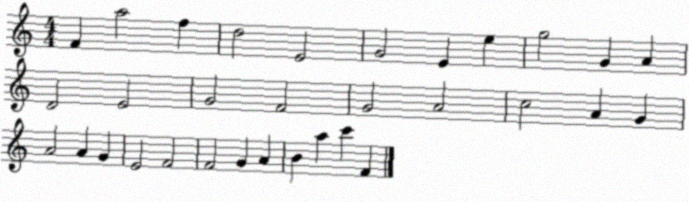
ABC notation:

X:1
T:
M:4/4
L:1/8
K:C
F2 a4 f2 | d4 E4 | G4 E2 e2 | g4 G2 A2 |
D4 E4 | G4 F4 | G4 A4 | c4 A2 G2 |
A4 A2 G2 | E4 F4 | F4 G2 A2 | B2 a2 c'2 F2 |]